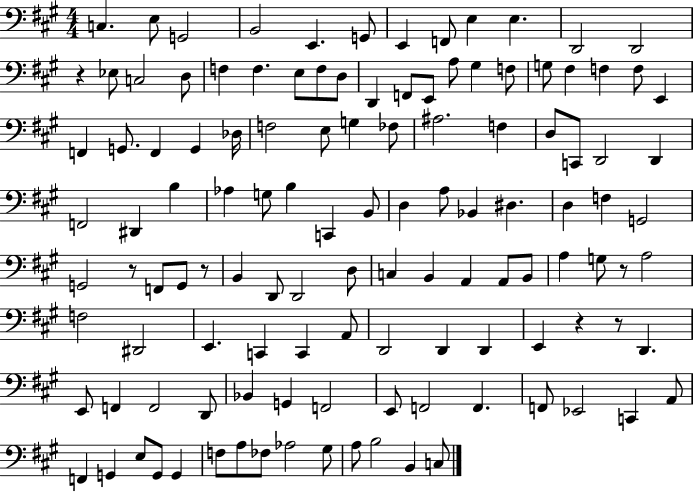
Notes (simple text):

C3/q. E3/e G2/h B2/h E2/q. G2/e E2/q F2/e E3/q E3/q. D2/h D2/h R/q Eb3/e C3/h D3/e F3/q F3/q. E3/e F3/e D3/e D2/q F2/e E2/e A3/e G#3/q F3/e G3/e F#3/q F3/q F3/e E2/q F2/q G2/e. F2/q G2/q Db3/s F3/h E3/e G3/q Fb3/e A#3/h. F3/q D3/e C2/e D2/h D2/q F2/h D#2/q B3/q Ab3/q G3/e B3/q C2/q B2/e D3/q A3/e Bb2/q D#3/q. D3/q F3/q G2/h G2/h R/e F2/e G2/e R/e B2/q D2/e D2/h D3/e C3/q B2/q A2/q A2/e B2/e A3/q G3/e R/e A3/h F3/h D#2/h E2/q. C2/q C2/q A2/e D2/h D2/q D2/q E2/q R/q R/e D2/q. E2/e F2/q F2/h D2/e Bb2/q G2/q F2/h E2/e F2/h F2/q. F2/e Eb2/h C2/q A2/e F2/q G2/q E3/e G2/e G2/q F3/e A3/e Fb3/e Ab3/h G#3/e A3/e B3/h B2/q C3/e